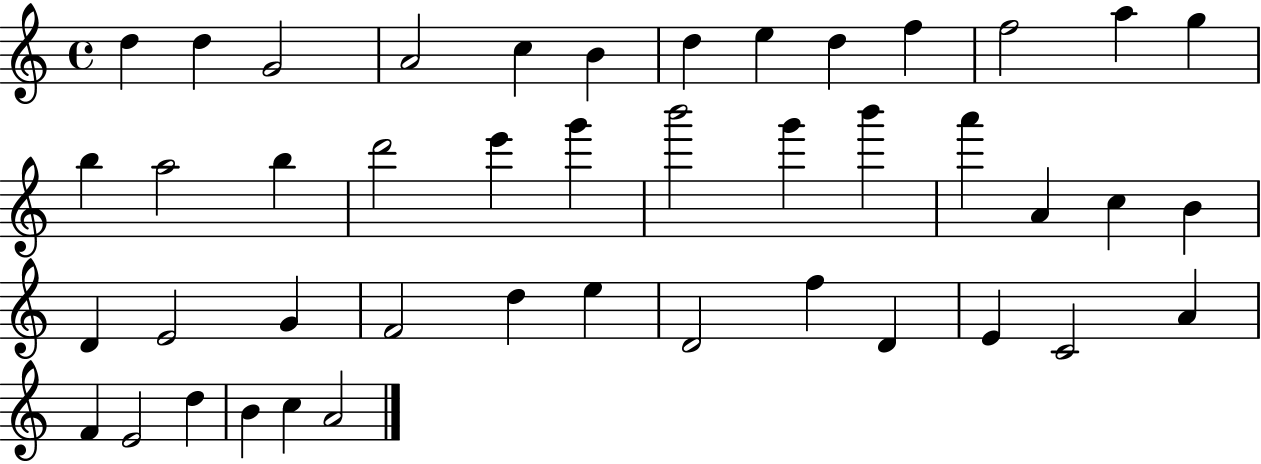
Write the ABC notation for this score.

X:1
T:
M:C
L:1/8
K:C
d2 d2 G4 | A4 c2 B2 | d2 e2 d2 f2 | f4 a2 g2 |
b2 a4 b2 | d'4 e'2 g'2 | b'4 g'2 b'2 | a'2 A2 c2 B2 |
D2 E4 G2 | F4 d2 e2 | D4 f2 D2 | E2 C4 A2 |
F2 E4 d2 | B2 c2 A4 |]